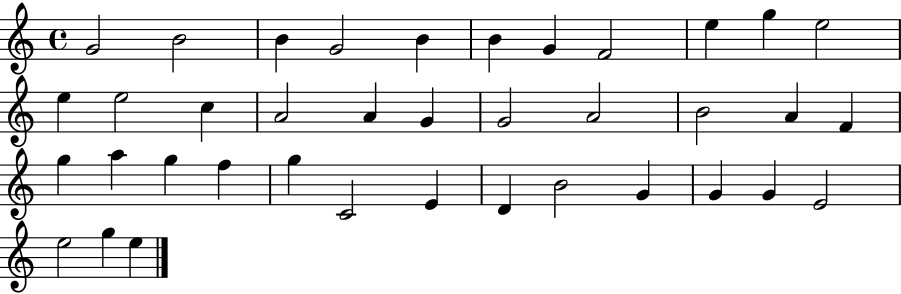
X:1
T:
M:C
L:1/8
K:C
G4 B4 | B2 G4 B2 | B2 G2 F4 | e2 g2 e4 |
e2 e4 c2 | A4 A2 G2 | G4 A4 | B4 A2 F2 |
g2 a2 g2 f2 | g2 C4 E2 | D2 B4 G2 | G2 G2 E4 |
e4 g2 e2 |]